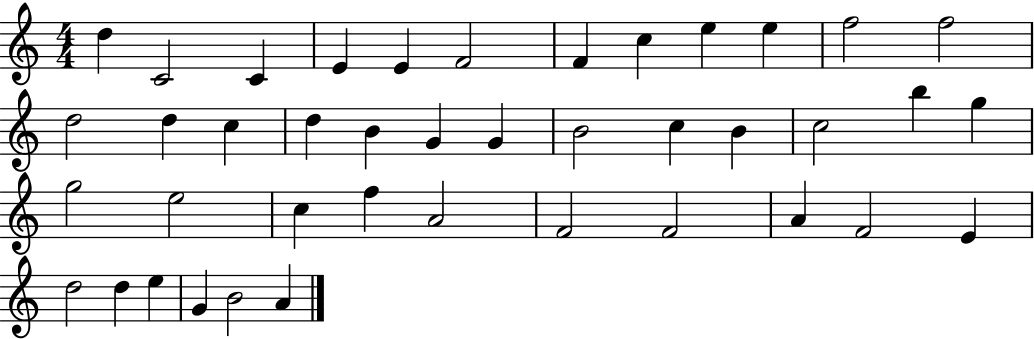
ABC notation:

X:1
T:
M:4/4
L:1/8
K:C
d2 C4 C2 | E2 E2 F4 | F2 c2 e2 e2 | f4 f4 |
d4 d2 c2 | d2 B2 G2 G2 | B4 c2 B2 | c4 b2 g2 |
g4 e4 | c2 f2 A4 | F4 F4 | A2 F4 E2 |
d4 d2 e2 | G2 B4 A2 |]